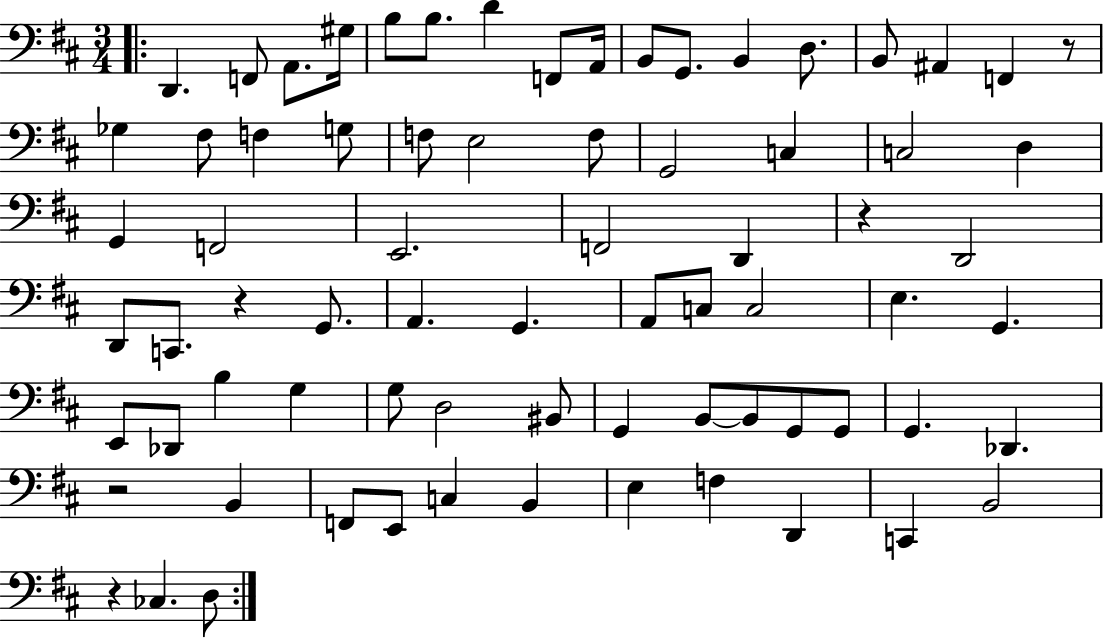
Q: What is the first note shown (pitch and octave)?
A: D2